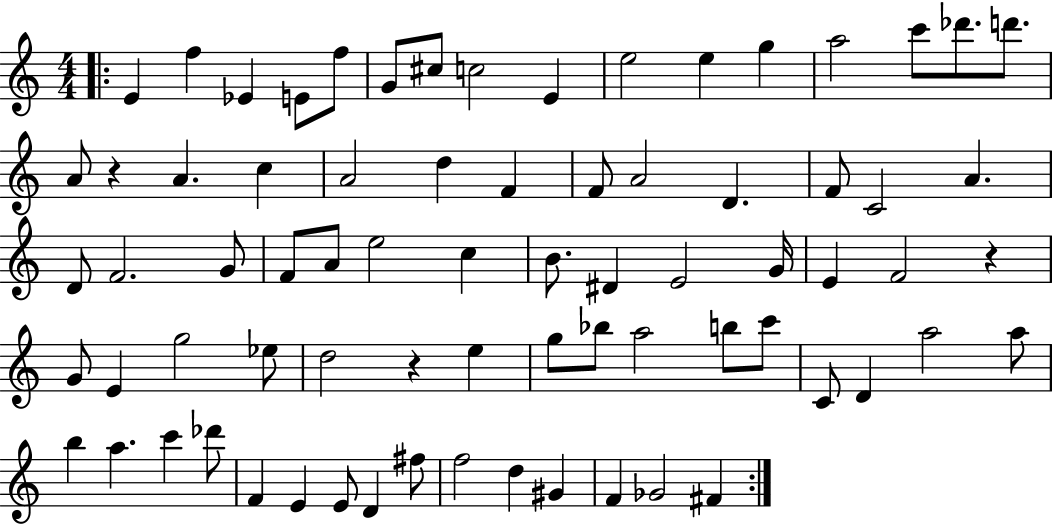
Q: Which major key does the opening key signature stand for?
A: C major